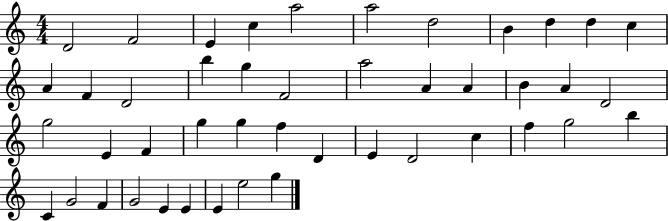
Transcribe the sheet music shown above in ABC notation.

X:1
T:
M:4/4
L:1/8
K:C
D4 F4 | E2 c2 a4 | a4 d4 | B2 d2 d2 c2 |
A2 F2 D4 | b2 g2 F4 | a4 A2 A2 | B2 A2 D4 |
g4 E2 F2 | g2 g2 f2 D2 | E2 D4 c2 | f2 g4 b2 |
C2 G4 F2 | G4 E2 E2 | E2 e4 g2 |]